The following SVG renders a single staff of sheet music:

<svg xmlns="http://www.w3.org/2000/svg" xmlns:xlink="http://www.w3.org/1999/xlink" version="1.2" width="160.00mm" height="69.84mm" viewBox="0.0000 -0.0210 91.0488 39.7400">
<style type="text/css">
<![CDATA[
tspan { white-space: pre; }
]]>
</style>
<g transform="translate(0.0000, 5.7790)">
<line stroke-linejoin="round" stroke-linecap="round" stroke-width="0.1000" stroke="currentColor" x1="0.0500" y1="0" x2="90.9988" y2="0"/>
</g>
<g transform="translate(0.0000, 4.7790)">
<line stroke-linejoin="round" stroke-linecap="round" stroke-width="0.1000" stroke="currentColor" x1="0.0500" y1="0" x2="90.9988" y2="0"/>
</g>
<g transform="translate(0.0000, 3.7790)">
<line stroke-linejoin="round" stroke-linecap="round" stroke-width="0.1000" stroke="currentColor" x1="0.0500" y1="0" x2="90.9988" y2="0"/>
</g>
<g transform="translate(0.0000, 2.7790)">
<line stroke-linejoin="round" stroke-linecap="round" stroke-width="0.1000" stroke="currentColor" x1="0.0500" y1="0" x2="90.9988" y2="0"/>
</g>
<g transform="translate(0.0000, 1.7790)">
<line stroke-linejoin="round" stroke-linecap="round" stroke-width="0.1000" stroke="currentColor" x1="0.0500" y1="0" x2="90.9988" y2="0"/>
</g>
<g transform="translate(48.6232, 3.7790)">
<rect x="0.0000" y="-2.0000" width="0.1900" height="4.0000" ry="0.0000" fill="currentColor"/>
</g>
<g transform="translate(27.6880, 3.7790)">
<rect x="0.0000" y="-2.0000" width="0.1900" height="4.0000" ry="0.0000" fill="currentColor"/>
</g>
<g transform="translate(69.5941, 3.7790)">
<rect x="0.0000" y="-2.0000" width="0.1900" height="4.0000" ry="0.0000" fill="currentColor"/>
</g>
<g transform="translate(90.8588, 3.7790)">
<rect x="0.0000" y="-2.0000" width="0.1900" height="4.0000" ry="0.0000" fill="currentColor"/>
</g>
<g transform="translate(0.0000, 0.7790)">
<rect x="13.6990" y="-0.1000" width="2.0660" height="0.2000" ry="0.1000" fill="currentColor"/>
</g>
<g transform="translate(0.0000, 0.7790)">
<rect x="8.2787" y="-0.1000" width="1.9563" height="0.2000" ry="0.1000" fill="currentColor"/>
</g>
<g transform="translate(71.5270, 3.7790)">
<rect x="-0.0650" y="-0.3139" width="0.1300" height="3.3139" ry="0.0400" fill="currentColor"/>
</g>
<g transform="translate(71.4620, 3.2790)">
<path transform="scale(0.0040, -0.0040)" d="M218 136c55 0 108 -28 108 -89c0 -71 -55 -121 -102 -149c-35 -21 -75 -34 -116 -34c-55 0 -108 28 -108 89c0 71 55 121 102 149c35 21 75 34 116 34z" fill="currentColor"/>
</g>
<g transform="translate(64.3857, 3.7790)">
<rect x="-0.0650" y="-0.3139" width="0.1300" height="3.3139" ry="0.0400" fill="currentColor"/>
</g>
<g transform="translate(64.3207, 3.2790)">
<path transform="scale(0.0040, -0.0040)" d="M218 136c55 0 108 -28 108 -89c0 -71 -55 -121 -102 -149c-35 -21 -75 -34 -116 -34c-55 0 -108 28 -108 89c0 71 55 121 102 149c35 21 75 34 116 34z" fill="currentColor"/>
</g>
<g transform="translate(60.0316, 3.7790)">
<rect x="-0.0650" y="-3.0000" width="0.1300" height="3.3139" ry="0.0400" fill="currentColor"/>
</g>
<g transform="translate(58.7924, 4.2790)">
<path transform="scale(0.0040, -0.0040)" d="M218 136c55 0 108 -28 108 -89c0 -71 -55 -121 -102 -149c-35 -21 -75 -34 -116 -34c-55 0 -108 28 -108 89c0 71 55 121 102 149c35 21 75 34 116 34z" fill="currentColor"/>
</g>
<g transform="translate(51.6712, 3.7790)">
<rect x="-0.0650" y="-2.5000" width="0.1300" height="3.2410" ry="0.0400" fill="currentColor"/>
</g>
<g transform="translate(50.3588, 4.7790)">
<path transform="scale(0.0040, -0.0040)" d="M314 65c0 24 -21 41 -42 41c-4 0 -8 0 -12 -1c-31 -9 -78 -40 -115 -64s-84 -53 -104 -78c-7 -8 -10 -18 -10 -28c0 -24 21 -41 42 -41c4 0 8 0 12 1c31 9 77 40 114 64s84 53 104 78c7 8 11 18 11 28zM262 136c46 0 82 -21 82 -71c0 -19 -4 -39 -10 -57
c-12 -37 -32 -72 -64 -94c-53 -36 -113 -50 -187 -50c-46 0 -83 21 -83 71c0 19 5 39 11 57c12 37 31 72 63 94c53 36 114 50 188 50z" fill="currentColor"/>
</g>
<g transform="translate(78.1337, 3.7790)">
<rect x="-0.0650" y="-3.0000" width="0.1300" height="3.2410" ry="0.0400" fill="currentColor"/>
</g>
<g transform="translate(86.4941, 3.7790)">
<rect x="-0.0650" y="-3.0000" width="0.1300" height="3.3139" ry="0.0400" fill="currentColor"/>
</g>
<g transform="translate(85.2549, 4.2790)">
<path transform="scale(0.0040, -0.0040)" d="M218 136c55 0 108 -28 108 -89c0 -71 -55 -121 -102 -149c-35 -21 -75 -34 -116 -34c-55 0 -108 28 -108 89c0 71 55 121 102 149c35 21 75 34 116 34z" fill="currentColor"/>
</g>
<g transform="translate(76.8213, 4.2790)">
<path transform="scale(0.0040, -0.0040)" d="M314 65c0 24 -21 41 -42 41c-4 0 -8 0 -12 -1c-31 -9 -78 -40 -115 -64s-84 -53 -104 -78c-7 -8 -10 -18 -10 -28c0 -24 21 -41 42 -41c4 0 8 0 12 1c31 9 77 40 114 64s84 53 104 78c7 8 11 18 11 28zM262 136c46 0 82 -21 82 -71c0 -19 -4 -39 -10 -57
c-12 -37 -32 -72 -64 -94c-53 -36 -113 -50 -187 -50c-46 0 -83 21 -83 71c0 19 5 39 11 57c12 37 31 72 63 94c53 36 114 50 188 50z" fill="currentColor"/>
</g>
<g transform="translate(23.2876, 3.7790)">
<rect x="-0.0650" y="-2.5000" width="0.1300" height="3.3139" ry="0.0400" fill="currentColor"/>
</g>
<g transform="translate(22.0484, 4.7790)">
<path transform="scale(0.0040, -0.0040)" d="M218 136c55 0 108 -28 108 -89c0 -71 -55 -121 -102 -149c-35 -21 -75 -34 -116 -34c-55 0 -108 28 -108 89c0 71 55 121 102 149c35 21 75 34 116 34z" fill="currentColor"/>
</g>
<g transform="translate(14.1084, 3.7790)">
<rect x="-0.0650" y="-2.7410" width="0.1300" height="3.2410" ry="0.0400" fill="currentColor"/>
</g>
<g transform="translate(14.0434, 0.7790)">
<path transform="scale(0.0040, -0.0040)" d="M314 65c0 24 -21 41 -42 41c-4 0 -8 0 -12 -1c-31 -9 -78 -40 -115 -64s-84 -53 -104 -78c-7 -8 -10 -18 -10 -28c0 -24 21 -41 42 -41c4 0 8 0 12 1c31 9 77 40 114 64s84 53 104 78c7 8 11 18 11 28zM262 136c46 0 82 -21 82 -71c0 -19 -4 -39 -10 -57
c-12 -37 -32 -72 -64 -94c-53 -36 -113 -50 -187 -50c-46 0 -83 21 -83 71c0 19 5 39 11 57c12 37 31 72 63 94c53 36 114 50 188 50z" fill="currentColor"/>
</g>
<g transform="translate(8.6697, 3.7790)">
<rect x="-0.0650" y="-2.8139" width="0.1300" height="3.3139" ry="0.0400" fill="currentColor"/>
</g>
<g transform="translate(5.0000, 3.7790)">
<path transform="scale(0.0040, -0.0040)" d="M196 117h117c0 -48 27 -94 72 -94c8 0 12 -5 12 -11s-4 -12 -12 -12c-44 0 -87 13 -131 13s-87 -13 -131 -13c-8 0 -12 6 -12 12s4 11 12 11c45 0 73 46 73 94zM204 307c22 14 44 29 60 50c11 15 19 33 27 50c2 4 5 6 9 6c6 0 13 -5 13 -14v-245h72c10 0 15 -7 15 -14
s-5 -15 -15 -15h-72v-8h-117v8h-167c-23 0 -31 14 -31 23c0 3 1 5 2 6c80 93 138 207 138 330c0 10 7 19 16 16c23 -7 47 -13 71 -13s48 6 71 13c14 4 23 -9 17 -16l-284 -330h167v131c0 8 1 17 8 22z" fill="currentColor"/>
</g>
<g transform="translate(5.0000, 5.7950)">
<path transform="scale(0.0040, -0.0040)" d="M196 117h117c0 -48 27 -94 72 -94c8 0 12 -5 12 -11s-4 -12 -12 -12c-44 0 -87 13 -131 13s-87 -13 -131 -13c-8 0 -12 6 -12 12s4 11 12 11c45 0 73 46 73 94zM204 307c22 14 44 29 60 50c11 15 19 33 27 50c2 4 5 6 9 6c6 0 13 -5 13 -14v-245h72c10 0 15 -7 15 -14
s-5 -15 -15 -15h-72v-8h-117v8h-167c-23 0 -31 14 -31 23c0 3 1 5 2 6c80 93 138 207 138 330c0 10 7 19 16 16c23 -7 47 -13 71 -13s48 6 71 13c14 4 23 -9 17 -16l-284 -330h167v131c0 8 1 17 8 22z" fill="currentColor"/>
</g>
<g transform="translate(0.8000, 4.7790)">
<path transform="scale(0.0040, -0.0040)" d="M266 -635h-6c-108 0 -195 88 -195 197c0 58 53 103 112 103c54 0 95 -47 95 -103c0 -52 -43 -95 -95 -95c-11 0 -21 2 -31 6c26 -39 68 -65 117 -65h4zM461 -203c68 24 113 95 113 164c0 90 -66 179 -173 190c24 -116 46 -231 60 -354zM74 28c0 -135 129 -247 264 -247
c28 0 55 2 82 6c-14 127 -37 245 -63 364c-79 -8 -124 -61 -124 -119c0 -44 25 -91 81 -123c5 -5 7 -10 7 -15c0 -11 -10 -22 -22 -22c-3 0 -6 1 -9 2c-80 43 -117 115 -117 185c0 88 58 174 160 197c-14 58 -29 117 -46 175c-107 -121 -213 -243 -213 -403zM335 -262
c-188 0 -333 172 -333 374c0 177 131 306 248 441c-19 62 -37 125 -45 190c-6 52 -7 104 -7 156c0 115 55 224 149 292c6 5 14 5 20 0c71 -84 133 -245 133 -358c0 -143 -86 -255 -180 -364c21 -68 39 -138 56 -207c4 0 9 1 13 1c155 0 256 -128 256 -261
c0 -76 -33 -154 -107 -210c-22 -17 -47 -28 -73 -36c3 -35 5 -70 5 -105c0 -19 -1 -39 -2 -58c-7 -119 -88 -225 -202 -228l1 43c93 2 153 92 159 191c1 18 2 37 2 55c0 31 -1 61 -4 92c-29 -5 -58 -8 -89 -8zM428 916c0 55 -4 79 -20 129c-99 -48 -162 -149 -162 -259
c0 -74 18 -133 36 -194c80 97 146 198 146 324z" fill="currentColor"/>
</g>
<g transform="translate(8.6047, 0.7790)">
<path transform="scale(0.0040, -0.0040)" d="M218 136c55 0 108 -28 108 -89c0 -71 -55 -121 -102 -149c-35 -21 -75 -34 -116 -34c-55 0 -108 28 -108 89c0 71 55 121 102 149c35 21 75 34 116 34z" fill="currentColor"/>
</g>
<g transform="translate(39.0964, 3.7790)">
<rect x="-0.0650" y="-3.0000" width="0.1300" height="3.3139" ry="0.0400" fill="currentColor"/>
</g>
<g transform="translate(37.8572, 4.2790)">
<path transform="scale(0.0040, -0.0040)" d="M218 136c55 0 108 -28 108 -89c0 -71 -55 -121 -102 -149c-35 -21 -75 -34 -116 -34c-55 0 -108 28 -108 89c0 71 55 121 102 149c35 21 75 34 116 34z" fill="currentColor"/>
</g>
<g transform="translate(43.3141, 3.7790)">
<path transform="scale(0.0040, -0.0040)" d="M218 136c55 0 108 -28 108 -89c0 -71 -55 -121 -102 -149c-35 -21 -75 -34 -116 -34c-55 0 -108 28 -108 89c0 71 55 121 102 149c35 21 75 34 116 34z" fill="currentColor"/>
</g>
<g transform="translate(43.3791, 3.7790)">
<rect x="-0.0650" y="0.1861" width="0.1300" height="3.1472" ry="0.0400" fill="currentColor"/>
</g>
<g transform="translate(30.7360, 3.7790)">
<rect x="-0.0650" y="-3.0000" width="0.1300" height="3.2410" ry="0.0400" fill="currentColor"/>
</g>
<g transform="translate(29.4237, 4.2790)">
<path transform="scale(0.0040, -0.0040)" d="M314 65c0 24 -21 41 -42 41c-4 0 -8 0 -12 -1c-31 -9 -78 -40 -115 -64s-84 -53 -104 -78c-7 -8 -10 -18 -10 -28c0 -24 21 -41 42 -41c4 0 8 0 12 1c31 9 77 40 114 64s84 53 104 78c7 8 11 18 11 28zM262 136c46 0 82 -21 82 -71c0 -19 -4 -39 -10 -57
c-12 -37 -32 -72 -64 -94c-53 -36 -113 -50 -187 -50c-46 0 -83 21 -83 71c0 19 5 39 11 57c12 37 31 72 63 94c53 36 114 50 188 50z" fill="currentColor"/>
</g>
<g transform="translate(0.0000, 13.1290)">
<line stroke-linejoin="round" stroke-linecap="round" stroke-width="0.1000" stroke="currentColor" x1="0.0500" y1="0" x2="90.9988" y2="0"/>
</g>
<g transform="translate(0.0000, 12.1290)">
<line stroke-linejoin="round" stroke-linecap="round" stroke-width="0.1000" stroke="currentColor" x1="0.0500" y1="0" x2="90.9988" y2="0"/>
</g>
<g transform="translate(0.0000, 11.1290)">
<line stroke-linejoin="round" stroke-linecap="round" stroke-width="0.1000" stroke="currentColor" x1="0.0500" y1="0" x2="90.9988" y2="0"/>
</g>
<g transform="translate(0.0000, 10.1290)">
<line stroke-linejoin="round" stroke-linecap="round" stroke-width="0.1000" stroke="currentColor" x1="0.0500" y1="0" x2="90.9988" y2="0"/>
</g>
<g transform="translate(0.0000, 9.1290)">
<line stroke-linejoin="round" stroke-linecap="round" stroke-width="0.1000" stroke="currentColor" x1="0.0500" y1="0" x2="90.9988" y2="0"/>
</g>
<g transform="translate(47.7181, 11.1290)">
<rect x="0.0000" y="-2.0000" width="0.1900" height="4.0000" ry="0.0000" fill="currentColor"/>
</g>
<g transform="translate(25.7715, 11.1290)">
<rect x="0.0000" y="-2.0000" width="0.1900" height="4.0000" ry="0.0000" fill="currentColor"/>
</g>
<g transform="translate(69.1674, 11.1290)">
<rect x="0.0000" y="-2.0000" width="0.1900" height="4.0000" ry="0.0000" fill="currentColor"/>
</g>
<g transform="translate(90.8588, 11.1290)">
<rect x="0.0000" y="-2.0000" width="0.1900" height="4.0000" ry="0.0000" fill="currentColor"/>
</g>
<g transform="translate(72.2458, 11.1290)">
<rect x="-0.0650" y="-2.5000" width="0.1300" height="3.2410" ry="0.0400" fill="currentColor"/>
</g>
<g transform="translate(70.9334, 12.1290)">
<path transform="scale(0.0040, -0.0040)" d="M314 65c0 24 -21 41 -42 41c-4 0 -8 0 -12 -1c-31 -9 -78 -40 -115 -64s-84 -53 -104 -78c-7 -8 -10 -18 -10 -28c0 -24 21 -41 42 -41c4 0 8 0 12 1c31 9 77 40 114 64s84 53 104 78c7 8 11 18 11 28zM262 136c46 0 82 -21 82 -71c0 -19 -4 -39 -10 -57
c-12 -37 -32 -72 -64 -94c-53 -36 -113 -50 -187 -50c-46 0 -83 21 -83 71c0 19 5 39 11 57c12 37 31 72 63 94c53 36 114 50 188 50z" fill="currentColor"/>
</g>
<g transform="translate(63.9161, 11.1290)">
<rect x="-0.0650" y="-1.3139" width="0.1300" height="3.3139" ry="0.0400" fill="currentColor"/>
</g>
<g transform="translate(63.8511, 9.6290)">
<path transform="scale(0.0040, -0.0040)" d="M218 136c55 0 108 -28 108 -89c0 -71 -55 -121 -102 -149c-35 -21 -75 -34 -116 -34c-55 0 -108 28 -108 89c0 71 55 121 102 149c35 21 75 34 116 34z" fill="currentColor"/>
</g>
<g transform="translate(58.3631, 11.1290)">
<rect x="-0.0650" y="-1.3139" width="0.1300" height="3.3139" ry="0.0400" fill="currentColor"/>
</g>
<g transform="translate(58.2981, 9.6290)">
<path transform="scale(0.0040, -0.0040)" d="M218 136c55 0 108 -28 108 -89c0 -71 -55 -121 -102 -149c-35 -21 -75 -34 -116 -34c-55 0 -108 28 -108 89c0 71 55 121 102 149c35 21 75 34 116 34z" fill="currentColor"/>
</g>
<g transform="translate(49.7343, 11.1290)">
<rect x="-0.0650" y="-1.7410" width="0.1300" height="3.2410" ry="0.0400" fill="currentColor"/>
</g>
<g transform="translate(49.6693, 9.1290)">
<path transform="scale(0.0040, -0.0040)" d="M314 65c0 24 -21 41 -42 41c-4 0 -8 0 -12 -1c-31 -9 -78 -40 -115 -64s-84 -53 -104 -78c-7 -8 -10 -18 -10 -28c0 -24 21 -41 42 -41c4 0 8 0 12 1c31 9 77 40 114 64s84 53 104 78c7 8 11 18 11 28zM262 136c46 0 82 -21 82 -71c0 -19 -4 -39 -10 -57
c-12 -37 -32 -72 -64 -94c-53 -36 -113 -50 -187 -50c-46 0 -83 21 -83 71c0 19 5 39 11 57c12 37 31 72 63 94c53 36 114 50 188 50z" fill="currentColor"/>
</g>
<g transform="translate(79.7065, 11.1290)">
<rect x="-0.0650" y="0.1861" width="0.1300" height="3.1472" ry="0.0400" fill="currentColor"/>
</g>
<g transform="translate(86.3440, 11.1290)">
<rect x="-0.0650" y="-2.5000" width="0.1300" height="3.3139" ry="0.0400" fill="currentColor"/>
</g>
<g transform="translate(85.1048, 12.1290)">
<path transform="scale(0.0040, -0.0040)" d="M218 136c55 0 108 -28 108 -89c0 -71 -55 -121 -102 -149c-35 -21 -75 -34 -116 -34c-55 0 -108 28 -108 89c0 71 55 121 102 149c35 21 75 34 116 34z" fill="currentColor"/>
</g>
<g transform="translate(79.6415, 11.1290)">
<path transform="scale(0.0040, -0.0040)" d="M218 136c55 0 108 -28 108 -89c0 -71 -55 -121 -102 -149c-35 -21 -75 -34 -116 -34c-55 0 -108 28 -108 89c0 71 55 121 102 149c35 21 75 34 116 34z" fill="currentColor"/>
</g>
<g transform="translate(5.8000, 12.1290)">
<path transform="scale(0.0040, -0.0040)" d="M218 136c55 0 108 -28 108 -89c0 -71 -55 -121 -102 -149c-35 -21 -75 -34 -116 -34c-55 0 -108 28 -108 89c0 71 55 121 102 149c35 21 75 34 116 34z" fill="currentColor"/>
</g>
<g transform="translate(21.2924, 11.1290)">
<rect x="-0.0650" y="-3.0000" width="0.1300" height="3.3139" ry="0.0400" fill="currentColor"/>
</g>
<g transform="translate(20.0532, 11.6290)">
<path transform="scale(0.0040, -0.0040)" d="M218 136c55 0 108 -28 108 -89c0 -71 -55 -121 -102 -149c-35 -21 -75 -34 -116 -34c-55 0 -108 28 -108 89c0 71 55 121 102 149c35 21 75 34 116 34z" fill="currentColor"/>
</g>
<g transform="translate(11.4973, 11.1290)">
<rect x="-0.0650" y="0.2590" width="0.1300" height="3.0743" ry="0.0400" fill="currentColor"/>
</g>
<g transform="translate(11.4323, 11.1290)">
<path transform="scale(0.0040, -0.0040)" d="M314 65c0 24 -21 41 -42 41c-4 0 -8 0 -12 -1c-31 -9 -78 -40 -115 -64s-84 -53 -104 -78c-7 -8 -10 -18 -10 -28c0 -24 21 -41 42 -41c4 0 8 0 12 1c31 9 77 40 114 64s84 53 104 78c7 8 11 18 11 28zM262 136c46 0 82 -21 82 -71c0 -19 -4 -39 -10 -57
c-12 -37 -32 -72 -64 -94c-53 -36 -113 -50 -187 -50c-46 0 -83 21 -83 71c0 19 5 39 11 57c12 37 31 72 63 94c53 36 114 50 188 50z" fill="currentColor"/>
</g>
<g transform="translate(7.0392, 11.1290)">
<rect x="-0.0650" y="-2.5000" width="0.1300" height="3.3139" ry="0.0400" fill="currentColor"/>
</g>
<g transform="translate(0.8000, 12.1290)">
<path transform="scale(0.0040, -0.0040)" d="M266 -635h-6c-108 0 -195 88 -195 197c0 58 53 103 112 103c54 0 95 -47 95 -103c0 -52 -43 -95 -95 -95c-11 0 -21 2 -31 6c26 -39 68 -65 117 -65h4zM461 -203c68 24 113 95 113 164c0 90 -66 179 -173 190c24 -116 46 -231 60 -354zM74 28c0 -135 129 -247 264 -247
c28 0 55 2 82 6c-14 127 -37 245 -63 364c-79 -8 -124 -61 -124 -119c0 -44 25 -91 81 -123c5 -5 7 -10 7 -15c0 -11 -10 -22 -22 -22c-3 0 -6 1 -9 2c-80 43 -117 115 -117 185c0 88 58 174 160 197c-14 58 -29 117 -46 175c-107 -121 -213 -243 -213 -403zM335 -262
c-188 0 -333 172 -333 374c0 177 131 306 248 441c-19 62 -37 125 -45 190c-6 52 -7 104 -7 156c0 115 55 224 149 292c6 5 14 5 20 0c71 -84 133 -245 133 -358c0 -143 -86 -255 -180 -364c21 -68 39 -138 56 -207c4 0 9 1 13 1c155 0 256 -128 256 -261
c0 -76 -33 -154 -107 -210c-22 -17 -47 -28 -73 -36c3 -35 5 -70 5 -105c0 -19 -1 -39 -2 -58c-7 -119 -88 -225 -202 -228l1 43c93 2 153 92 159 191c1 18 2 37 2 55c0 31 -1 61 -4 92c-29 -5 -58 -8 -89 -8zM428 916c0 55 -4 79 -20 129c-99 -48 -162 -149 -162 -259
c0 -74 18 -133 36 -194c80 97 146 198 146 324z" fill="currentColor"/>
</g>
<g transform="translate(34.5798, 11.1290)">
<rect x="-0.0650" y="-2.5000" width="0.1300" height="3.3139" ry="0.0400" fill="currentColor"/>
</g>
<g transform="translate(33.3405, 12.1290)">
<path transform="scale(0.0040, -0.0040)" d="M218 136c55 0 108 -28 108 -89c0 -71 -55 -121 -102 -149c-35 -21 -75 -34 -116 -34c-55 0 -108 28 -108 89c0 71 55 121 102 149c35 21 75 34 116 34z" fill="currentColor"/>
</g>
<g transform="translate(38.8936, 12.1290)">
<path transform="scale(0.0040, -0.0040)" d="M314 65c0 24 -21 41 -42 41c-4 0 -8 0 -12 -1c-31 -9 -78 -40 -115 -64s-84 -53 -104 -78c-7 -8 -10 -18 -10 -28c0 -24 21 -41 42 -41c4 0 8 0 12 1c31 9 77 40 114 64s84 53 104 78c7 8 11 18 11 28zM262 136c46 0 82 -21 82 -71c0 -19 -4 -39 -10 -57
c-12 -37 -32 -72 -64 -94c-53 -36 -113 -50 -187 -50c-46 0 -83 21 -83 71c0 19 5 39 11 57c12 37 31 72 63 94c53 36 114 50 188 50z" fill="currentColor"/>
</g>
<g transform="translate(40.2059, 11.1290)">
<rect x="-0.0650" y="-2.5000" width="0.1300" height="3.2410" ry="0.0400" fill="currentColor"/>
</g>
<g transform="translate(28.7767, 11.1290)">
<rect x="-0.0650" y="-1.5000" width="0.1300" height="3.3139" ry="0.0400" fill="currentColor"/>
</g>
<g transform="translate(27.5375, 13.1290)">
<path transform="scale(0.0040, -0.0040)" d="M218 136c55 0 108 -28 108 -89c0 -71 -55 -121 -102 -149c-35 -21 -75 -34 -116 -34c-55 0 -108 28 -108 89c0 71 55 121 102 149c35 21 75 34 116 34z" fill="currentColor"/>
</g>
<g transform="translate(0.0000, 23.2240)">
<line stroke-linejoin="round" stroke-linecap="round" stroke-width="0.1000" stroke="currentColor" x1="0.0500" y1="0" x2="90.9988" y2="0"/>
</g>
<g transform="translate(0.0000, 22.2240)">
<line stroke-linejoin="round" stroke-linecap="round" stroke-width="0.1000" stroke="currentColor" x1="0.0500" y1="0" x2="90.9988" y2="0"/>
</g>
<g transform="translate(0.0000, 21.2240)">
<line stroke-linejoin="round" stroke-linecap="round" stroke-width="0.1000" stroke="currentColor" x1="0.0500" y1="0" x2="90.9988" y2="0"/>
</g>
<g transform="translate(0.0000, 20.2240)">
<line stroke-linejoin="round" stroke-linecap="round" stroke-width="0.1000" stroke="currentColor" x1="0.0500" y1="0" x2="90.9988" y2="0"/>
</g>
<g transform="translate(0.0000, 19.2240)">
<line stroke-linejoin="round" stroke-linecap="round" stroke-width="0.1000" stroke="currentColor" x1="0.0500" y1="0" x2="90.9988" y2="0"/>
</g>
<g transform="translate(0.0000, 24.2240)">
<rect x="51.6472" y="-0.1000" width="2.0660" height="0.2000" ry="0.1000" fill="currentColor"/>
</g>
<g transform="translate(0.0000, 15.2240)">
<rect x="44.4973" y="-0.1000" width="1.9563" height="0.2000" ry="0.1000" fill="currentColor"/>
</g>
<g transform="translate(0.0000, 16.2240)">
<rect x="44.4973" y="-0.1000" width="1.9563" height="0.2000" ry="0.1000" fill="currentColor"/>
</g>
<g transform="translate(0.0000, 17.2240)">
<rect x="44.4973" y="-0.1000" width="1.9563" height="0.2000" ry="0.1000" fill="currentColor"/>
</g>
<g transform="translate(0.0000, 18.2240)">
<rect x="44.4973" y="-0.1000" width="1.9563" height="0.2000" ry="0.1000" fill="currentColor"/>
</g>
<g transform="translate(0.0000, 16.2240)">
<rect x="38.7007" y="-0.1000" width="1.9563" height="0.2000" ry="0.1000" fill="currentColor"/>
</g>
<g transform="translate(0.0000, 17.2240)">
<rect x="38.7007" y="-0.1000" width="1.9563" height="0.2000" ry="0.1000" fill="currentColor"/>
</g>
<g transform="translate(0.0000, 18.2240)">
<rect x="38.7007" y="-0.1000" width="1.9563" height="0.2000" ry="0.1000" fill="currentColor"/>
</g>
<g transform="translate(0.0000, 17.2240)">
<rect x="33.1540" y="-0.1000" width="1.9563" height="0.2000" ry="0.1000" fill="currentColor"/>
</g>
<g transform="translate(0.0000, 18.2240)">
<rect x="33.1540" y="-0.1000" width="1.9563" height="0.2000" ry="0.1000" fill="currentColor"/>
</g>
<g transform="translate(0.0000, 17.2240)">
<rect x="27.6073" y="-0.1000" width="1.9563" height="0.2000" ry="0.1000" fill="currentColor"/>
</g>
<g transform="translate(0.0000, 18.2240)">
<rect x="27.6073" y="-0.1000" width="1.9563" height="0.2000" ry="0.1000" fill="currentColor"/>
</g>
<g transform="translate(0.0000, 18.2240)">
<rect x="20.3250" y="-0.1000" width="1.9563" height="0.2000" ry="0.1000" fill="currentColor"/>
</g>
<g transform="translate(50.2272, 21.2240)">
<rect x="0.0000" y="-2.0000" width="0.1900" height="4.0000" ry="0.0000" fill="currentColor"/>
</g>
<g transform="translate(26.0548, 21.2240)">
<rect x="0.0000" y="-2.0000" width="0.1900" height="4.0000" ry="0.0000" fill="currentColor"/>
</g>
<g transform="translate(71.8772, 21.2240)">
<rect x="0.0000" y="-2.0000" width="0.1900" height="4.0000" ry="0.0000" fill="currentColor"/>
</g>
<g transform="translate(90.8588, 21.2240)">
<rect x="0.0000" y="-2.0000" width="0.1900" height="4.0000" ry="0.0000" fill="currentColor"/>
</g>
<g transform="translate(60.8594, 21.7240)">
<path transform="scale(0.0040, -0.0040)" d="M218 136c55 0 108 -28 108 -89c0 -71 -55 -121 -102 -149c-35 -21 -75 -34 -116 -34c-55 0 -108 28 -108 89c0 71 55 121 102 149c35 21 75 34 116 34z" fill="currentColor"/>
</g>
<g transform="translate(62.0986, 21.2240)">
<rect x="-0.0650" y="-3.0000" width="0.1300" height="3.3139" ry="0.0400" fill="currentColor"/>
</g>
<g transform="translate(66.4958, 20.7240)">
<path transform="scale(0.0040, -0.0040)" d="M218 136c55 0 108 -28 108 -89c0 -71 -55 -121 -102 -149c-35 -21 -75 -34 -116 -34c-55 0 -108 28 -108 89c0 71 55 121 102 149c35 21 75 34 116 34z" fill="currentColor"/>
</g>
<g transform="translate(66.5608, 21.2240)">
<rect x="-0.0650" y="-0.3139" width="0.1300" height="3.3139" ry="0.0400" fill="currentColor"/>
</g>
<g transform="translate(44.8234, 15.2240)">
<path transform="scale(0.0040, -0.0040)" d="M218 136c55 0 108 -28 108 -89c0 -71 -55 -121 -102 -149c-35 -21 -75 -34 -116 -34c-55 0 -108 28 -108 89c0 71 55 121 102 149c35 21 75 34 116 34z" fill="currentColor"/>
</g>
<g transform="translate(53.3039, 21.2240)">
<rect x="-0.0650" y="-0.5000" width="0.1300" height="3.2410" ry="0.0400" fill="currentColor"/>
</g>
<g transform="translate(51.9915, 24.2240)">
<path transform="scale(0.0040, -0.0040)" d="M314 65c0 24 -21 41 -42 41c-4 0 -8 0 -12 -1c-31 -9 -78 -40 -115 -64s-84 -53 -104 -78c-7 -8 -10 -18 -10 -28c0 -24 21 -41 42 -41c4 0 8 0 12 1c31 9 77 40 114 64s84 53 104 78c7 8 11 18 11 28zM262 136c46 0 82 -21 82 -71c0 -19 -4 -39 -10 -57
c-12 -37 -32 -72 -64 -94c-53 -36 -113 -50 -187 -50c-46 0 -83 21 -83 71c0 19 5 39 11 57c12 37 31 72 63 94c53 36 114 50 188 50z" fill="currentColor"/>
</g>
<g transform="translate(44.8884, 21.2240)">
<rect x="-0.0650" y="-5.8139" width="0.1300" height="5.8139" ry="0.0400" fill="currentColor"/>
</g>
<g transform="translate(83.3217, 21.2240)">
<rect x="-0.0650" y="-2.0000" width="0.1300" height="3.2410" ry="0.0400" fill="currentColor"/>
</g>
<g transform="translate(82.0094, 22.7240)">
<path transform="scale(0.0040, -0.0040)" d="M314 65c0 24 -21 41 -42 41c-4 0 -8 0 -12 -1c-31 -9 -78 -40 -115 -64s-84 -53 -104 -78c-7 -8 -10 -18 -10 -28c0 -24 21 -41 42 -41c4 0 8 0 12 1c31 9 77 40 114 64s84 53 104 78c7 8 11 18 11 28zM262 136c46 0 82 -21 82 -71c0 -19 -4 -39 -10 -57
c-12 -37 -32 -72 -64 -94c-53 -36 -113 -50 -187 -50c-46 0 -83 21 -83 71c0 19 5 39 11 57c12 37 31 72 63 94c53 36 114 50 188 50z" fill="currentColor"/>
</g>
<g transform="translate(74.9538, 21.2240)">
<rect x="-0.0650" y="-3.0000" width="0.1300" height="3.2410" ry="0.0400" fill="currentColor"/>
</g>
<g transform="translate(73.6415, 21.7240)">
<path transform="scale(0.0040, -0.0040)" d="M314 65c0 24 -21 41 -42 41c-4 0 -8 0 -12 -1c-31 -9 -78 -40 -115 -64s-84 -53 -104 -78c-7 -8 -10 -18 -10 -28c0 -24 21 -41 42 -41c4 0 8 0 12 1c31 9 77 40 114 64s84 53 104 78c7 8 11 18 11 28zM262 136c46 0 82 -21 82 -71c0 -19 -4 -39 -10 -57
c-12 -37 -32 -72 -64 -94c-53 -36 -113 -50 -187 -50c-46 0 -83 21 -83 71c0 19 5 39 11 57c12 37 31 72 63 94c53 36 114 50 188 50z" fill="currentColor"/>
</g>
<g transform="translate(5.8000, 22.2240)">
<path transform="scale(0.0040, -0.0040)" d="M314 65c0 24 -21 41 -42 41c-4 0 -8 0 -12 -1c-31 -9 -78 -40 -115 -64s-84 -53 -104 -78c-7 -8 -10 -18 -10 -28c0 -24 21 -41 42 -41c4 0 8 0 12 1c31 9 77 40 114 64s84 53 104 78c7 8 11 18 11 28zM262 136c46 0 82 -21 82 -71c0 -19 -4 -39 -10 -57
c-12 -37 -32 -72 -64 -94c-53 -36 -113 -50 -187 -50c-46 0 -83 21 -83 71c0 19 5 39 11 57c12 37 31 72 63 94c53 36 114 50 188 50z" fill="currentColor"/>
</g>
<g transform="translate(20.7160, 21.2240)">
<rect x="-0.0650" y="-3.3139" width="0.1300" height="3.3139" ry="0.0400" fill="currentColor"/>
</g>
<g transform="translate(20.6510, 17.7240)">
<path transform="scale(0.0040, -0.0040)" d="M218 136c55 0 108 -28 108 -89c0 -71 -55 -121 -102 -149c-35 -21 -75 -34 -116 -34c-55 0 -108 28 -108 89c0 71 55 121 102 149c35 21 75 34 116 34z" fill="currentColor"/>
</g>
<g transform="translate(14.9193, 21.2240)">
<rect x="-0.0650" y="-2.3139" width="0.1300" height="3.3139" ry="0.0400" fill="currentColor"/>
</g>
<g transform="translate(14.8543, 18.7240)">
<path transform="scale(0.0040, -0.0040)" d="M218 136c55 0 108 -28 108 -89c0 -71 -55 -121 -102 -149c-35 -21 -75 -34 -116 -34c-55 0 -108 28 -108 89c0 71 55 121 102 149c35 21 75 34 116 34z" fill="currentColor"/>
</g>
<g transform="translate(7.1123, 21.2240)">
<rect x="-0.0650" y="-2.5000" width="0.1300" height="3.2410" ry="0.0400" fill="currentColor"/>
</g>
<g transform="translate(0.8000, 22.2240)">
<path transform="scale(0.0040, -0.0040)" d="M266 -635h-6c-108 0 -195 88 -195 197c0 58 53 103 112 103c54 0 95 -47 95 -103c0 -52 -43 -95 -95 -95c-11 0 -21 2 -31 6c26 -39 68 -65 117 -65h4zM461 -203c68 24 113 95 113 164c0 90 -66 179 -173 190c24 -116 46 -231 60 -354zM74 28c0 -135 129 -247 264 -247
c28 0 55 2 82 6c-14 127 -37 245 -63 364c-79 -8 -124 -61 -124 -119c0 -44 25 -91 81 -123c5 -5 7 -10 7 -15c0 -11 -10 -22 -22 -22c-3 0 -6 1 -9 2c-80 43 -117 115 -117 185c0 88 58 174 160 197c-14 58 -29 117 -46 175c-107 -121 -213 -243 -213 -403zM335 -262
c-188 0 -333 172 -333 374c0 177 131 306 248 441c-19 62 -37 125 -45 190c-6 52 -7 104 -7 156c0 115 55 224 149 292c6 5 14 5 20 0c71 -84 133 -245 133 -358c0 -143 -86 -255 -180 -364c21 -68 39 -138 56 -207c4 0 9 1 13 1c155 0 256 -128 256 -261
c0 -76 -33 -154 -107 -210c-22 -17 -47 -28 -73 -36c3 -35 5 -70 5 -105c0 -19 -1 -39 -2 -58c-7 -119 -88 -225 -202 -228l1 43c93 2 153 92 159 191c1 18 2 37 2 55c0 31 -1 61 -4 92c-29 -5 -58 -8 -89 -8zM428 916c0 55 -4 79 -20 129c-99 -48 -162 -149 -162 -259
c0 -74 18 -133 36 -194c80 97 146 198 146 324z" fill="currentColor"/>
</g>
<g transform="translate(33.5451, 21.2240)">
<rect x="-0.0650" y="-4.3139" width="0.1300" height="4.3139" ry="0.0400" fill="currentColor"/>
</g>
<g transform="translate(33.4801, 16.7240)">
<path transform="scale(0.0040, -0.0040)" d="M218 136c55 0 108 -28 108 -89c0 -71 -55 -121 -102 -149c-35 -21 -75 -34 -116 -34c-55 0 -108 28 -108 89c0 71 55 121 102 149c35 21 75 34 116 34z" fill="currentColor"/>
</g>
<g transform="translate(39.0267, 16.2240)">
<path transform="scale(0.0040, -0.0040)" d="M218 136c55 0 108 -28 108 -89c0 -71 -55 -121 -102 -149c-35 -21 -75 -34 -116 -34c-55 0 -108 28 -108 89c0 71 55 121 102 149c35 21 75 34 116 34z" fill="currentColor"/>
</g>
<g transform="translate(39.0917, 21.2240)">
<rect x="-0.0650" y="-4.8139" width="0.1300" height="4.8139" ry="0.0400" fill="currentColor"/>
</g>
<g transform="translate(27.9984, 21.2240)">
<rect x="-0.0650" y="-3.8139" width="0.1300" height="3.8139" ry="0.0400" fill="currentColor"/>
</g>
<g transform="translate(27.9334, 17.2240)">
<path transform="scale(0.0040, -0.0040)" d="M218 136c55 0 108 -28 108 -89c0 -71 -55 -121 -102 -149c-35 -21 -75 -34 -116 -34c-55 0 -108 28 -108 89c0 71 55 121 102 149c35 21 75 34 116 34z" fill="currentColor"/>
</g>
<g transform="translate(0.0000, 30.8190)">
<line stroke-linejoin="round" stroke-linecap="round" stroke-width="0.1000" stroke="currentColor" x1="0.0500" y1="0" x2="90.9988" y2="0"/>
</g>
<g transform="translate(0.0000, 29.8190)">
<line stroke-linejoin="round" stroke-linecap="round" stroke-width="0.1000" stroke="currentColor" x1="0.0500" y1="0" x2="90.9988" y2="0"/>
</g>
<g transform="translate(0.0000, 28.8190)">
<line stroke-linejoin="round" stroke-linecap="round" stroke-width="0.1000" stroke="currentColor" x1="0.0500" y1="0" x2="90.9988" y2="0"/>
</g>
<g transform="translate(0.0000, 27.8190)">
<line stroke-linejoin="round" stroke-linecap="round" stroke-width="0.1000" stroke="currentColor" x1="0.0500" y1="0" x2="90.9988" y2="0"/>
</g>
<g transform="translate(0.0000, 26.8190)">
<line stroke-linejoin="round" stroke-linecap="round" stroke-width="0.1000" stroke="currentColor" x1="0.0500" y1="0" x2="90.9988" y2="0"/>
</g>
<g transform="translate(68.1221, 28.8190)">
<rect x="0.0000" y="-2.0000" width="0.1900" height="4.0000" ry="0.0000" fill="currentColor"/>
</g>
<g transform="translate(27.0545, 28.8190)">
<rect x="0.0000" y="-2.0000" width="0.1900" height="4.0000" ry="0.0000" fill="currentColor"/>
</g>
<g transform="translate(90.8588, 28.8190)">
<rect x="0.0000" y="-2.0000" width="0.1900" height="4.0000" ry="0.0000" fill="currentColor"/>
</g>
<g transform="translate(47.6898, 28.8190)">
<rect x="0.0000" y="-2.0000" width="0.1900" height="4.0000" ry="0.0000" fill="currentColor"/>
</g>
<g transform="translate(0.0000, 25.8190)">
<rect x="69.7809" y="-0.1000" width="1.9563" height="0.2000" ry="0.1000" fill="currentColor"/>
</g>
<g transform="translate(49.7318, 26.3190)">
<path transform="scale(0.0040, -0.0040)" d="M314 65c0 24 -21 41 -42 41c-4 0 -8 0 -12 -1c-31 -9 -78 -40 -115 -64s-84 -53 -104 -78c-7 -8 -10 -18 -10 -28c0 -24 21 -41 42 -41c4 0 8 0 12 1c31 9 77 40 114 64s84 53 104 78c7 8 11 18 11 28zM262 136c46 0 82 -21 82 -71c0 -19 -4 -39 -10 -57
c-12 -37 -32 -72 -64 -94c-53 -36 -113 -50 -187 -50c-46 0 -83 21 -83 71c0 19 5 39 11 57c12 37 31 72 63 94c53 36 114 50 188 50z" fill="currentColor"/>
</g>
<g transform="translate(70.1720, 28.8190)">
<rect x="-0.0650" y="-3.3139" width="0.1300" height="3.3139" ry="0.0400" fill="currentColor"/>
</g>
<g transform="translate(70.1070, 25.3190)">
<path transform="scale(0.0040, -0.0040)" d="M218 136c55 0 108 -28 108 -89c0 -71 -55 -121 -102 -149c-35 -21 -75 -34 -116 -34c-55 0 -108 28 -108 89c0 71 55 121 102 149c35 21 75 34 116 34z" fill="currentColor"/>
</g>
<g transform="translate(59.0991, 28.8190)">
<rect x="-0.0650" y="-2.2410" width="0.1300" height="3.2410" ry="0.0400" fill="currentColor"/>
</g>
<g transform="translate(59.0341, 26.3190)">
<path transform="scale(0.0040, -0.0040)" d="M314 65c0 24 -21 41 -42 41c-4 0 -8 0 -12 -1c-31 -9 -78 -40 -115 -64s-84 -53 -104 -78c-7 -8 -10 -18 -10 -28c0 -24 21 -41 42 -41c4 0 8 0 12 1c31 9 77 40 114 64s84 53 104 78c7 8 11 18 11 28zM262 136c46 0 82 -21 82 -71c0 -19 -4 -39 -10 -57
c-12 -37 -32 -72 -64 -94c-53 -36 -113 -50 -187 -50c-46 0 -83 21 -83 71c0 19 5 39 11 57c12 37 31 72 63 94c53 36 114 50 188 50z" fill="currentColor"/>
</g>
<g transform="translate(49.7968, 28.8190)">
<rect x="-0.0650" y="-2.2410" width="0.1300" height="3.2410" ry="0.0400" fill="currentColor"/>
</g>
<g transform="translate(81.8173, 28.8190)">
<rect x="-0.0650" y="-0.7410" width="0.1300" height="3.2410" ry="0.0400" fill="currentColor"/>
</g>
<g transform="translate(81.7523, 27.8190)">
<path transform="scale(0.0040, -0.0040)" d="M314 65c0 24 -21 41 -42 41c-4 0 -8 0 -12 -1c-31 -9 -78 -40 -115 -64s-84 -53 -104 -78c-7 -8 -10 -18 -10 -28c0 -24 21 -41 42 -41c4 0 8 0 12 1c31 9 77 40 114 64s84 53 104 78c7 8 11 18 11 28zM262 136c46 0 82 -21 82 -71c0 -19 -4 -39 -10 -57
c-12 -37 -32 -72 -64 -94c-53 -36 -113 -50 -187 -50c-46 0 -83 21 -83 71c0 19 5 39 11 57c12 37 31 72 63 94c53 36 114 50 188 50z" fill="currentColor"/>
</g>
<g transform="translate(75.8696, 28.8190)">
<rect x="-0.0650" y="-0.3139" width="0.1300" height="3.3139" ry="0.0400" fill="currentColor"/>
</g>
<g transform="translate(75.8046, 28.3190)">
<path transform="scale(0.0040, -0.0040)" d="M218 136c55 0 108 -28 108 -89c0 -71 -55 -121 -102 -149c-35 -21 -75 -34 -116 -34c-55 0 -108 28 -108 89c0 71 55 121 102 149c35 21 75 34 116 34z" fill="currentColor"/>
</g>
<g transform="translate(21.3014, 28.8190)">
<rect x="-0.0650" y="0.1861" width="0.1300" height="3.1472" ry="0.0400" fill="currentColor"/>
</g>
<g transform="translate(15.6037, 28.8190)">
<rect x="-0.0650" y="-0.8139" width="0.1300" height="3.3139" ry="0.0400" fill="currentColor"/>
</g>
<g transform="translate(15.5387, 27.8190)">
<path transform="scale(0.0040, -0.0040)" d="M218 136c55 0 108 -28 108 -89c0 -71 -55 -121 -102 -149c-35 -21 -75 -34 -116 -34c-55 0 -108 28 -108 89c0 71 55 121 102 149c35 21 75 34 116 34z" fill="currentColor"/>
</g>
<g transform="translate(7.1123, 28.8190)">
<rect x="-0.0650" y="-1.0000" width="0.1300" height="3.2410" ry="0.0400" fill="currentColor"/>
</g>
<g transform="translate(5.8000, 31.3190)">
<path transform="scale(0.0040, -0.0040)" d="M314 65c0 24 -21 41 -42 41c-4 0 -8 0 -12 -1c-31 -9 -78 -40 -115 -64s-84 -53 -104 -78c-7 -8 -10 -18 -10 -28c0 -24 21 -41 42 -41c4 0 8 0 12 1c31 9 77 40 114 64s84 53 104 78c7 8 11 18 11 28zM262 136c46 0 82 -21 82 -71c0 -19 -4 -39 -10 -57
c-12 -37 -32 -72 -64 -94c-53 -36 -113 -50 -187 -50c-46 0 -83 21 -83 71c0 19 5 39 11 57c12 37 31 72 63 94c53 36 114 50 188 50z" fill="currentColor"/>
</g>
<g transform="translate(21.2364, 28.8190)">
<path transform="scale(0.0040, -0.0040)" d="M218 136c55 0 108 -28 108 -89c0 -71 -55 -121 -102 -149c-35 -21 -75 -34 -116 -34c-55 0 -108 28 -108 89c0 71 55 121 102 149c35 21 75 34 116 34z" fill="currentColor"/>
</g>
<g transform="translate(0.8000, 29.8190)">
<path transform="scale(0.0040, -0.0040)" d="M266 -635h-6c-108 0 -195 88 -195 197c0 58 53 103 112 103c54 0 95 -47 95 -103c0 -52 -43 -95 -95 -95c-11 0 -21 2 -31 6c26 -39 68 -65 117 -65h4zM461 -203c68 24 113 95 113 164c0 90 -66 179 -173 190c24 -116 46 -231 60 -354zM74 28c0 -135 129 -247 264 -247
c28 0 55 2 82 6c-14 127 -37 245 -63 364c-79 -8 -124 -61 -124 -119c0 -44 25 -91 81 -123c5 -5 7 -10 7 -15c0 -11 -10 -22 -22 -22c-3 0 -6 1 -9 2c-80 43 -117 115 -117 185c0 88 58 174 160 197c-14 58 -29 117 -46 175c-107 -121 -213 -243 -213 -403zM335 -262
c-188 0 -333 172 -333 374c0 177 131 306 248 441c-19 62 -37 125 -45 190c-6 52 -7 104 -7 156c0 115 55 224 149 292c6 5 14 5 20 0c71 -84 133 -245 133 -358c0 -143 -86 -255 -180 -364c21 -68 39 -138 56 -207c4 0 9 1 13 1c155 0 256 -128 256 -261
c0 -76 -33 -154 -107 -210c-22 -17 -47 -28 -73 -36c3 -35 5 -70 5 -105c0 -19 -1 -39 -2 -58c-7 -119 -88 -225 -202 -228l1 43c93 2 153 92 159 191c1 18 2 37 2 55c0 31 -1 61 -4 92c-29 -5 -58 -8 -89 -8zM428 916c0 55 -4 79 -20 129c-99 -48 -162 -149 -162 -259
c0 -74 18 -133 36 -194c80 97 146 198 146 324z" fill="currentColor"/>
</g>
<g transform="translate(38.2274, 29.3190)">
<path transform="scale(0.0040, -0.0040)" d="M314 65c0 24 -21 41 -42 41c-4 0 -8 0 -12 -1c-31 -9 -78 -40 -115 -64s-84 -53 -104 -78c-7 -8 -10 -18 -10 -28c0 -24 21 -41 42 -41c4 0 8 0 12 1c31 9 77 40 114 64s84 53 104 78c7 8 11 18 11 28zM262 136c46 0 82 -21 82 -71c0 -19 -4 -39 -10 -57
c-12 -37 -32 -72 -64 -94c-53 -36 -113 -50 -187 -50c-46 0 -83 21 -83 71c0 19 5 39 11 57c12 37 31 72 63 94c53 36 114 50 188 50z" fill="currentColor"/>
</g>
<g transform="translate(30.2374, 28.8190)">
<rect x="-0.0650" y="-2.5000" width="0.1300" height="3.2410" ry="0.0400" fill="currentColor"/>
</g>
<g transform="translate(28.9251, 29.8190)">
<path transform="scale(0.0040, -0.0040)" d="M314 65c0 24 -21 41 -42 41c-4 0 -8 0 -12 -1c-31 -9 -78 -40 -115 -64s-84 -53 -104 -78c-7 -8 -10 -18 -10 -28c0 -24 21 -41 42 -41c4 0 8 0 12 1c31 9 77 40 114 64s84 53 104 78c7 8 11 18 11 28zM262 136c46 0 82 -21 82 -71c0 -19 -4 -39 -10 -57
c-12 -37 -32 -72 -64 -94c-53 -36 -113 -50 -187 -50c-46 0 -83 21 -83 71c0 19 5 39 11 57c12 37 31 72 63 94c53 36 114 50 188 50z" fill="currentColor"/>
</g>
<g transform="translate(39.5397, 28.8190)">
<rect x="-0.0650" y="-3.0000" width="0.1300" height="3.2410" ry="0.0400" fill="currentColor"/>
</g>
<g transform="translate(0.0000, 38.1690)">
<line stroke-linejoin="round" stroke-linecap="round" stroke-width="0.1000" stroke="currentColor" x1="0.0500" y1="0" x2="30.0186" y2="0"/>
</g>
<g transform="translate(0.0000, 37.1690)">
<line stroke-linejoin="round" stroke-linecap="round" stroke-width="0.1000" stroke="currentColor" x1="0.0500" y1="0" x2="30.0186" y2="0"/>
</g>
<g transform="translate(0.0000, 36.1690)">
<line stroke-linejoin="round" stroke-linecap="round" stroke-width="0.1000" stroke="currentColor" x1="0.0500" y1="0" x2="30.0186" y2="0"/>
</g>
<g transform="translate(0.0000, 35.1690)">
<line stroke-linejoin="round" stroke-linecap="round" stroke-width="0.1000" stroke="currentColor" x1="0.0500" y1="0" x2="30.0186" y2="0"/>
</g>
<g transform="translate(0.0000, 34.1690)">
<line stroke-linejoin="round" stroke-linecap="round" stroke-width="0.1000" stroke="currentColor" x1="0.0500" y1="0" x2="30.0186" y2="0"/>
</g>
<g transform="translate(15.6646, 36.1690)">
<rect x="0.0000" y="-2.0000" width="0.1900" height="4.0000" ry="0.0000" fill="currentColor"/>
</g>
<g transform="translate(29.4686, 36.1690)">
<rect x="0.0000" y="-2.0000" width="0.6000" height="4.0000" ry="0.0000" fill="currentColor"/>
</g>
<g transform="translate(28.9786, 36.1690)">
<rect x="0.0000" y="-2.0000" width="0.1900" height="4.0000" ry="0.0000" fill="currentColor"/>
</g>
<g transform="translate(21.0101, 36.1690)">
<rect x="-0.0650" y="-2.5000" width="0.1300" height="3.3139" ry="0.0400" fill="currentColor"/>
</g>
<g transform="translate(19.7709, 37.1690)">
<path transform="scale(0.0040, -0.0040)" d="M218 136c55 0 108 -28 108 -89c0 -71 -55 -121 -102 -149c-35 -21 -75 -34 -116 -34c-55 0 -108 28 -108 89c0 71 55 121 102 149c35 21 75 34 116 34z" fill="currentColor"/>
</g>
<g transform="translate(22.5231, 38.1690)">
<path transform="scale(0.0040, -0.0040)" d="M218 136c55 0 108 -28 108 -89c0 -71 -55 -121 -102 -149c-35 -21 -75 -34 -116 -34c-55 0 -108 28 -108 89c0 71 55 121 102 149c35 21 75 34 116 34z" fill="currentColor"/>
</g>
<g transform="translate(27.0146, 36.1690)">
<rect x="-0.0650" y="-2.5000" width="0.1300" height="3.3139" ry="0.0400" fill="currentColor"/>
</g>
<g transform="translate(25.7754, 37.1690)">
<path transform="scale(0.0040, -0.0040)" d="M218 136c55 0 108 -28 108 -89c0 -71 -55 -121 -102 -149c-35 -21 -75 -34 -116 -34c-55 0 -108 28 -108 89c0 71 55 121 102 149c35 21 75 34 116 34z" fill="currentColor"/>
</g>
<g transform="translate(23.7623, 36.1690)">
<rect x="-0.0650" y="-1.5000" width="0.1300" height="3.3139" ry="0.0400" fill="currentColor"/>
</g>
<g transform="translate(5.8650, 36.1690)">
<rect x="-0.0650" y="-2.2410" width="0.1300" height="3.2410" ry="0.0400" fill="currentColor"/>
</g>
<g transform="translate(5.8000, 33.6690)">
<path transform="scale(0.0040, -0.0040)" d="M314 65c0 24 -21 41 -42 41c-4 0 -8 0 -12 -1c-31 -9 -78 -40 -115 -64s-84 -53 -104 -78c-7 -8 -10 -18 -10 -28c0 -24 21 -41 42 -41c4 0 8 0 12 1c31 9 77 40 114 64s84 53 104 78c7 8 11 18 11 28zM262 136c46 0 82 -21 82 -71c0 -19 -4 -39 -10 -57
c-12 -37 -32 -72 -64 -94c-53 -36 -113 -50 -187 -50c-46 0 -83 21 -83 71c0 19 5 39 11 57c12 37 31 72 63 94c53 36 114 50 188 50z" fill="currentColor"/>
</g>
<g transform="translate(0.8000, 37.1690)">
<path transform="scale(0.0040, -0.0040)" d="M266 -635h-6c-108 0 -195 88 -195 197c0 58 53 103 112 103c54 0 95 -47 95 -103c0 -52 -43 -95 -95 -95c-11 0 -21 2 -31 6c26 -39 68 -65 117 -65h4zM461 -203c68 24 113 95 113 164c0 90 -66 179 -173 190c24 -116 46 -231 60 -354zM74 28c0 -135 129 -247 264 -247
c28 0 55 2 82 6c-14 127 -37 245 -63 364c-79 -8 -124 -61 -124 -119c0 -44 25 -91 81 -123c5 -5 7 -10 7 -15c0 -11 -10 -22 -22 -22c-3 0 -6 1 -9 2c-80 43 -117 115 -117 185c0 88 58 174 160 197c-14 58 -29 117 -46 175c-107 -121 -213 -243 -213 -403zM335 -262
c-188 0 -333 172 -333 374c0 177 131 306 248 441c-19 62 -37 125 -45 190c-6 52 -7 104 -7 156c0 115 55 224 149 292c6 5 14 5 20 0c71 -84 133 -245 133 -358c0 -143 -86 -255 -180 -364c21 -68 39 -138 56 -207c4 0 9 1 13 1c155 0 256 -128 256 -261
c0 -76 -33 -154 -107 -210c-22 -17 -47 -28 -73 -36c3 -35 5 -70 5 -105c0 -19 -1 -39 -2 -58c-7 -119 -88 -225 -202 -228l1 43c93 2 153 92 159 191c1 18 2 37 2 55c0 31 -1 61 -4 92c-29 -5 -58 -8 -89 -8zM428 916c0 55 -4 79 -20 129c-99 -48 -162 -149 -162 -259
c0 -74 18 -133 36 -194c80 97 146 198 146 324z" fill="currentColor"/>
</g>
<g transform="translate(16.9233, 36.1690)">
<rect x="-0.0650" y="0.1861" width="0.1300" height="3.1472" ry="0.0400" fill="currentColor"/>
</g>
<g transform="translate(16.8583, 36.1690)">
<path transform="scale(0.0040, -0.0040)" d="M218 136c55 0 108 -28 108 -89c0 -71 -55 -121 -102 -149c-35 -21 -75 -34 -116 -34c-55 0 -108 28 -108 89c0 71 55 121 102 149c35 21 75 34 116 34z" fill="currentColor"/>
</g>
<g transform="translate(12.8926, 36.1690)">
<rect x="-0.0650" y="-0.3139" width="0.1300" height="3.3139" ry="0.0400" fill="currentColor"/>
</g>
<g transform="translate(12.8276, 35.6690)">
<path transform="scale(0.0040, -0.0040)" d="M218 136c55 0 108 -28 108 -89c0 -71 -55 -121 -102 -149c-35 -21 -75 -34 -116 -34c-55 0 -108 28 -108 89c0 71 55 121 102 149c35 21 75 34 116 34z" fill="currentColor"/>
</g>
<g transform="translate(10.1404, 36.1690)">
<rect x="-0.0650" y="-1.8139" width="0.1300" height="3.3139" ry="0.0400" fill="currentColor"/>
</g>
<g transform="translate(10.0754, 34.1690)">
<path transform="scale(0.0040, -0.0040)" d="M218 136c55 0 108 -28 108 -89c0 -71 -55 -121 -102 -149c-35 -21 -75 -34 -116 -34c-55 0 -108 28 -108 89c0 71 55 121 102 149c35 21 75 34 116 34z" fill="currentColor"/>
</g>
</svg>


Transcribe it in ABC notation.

X:1
T:
M:4/4
L:1/8
K:C
a2 a4 G2 | A4 A2 B2 | G4 A2 c2 | c2 A4 A2 |
G2 B4 A2 | E2 G2 G4 | f4 e2 e2 | G4 B2 G2 |
G4 g2 b2 | c'2 d'2 e'2 g'2 | C4 A2 c2 | A4 F4 |
D4 d2 B2 | G4 A4 | g4 g4 | b2 c2 d4 |
g4 f2 c2 | B2 G2 E2 G2 |]